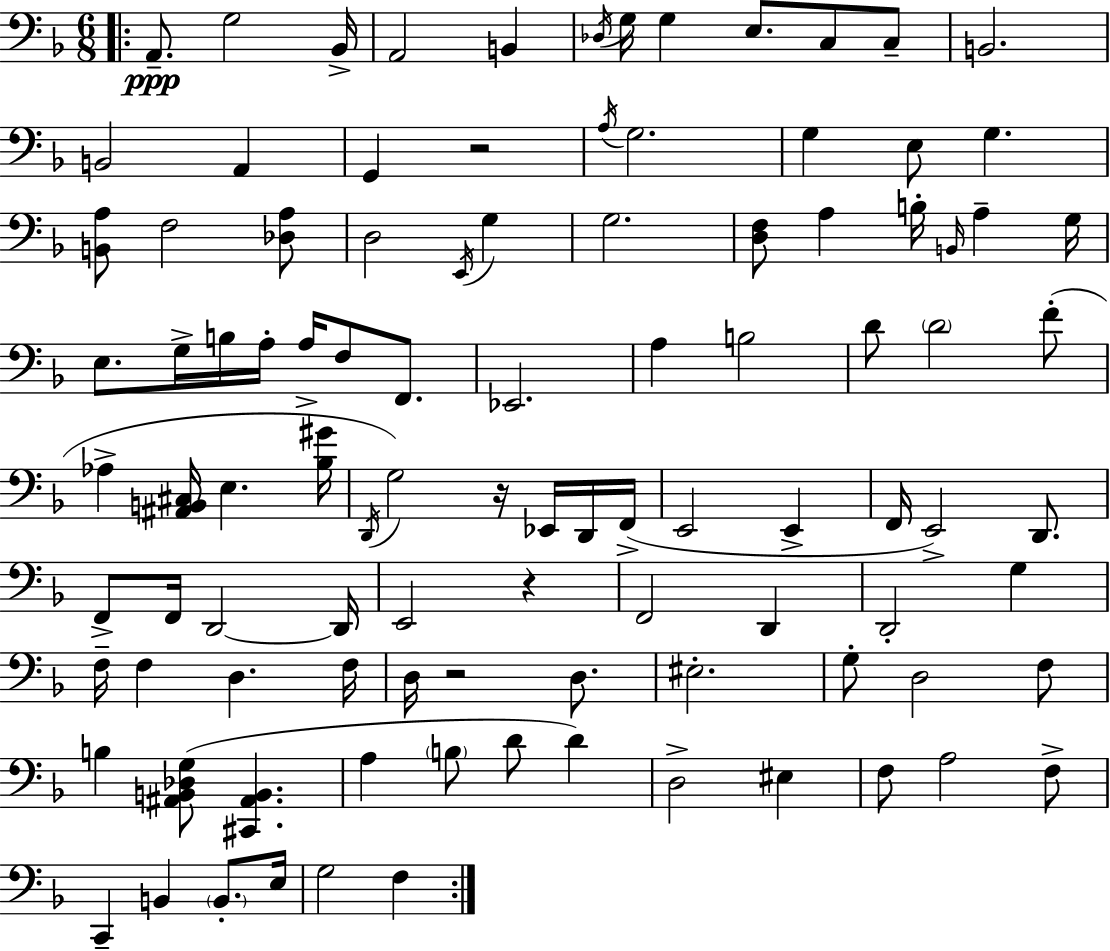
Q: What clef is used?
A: bass